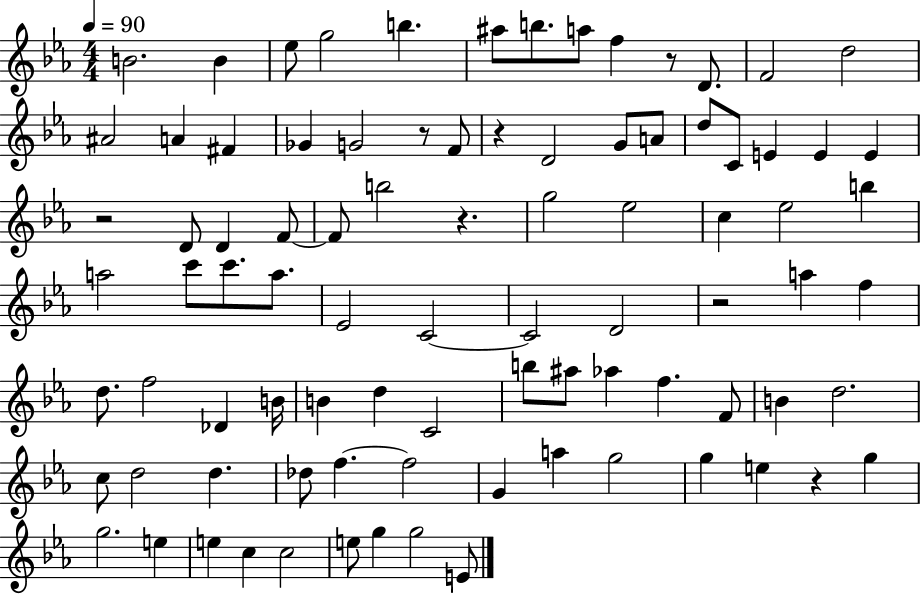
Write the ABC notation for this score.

X:1
T:
M:4/4
L:1/8
Q:1/4=90
K:Eb
=B6 =B2 | e g4 =b3 | ^a =b3/2 =a f2 z D3/2 | F4 d4 |
^A4 =A2 ^F2 | _G2 =G4 z F | z2 D4 G =A | d C =E2 =E2 =E2 |
z4 D D2 F- | F =b4 z3 | g4 e4 | c2 e4 =b2 |
=a4 c' c'3/2 =a3/2 | E4 C4- | C4 D4 | z4 =a2 f2 |
d3/2 f4 _D2 =B/2 | =B2 d2 C4 | =b ^a _a2 f3 F | =B2 d6 |
c d4 d3 | _d f3- f4 | G2 =a2 g4 | g2 =e2 z2 g2 |
g6 =e2 | =e2 c2 c4 | =e g2 g4 =E |]